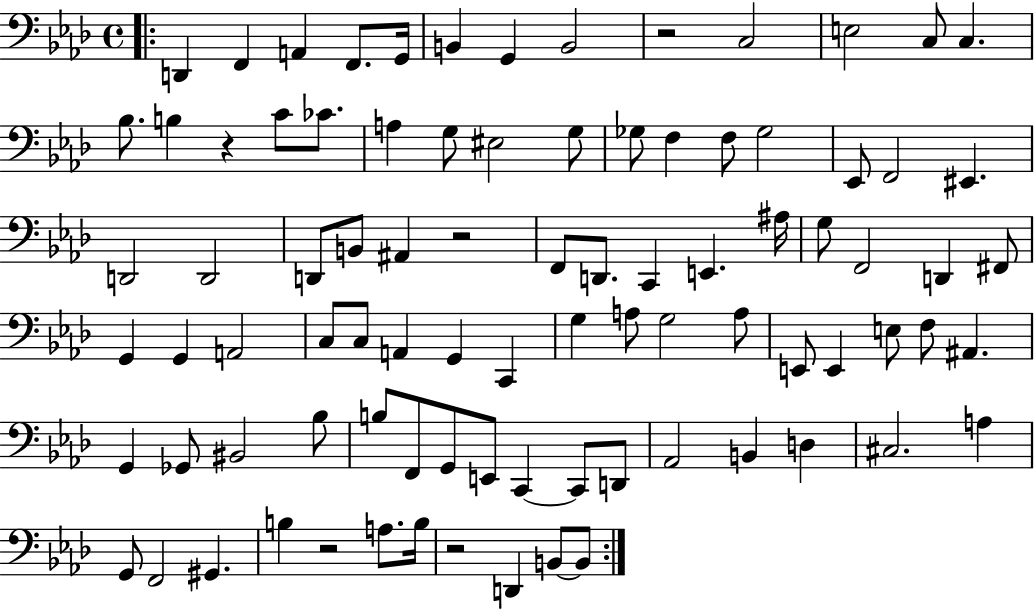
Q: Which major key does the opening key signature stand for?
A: Ab major